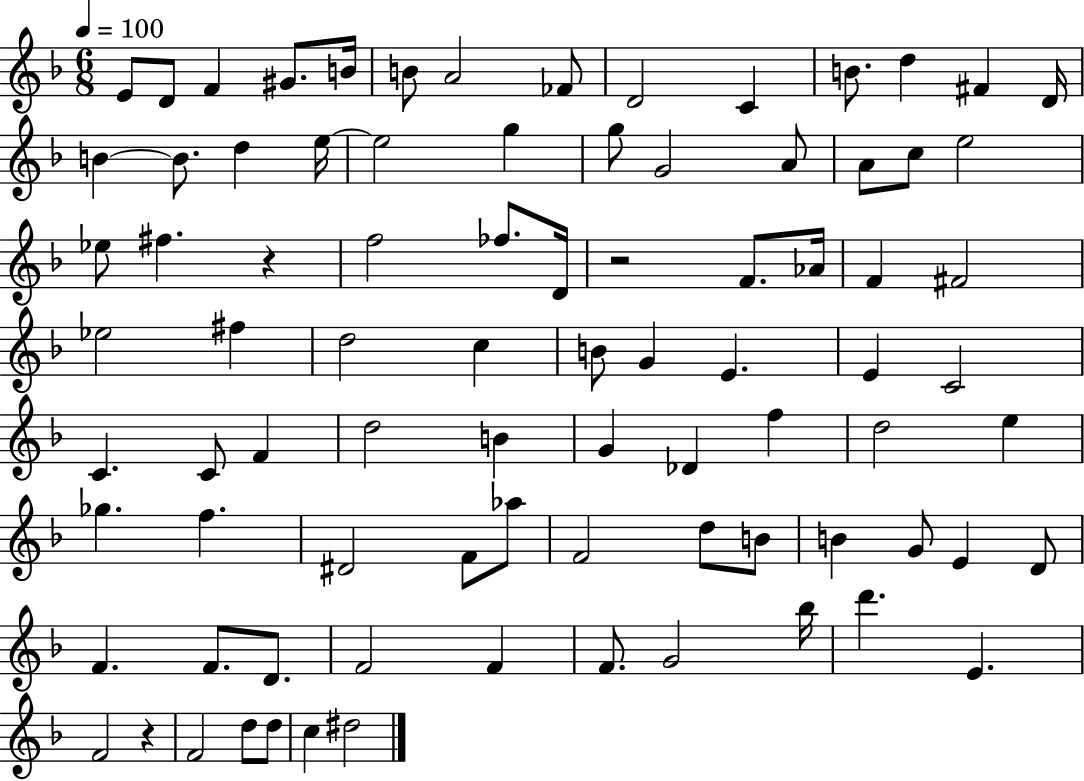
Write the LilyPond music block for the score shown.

{
  \clef treble
  \numericTimeSignature
  \time 6/8
  \key f \major
  \tempo 4 = 100
  e'8 d'8 f'4 gis'8. b'16 | b'8 a'2 fes'8 | d'2 c'4 | b'8. d''4 fis'4 d'16 | \break b'4~ b'8. d''4 e''16~ | e''2 g''4 | g''8 g'2 a'8 | a'8 c''8 e''2 | \break ees''8 fis''4. r4 | f''2 fes''8. d'16 | r2 f'8. aes'16 | f'4 fis'2 | \break ees''2 fis''4 | d''2 c''4 | b'8 g'4 e'4. | e'4 c'2 | \break c'4. c'8 f'4 | d''2 b'4 | g'4 des'4 f''4 | d''2 e''4 | \break ges''4. f''4. | dis'2 f'8 aes''8 | f'2 d''8 b'8 | b'4 g'8 e'4 d'8 | \break f'4. f'8. d'8. | f'2 f'4 | f'8. g'2 bes''16 | d'''4. e'4. | \break f'2 r4 | f'2 d''8 d''8 | c''4 dis''2 | \bar "|."
}